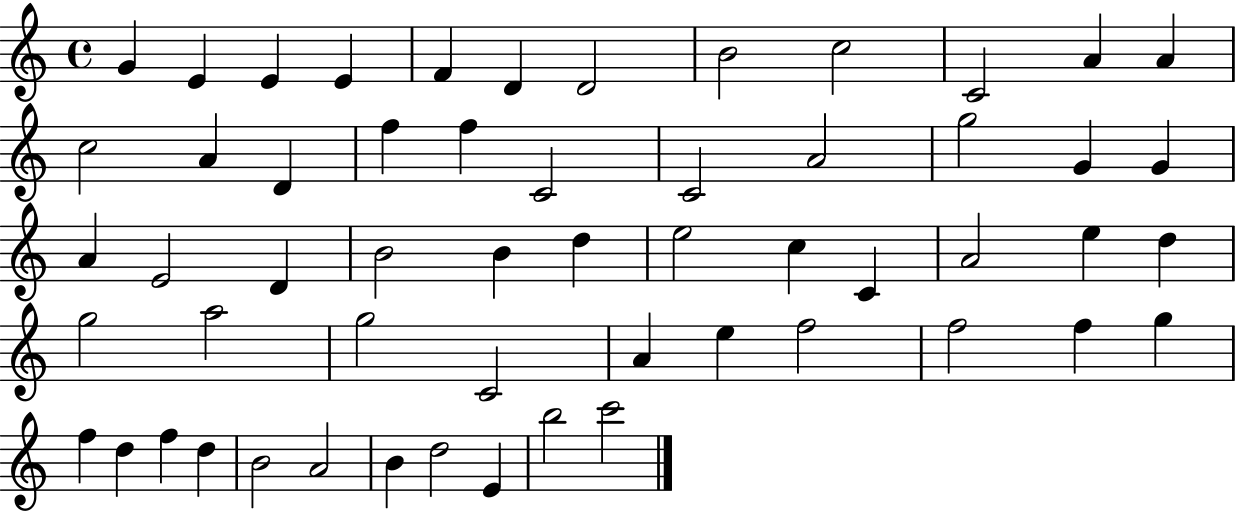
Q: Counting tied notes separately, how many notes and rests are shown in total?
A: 56